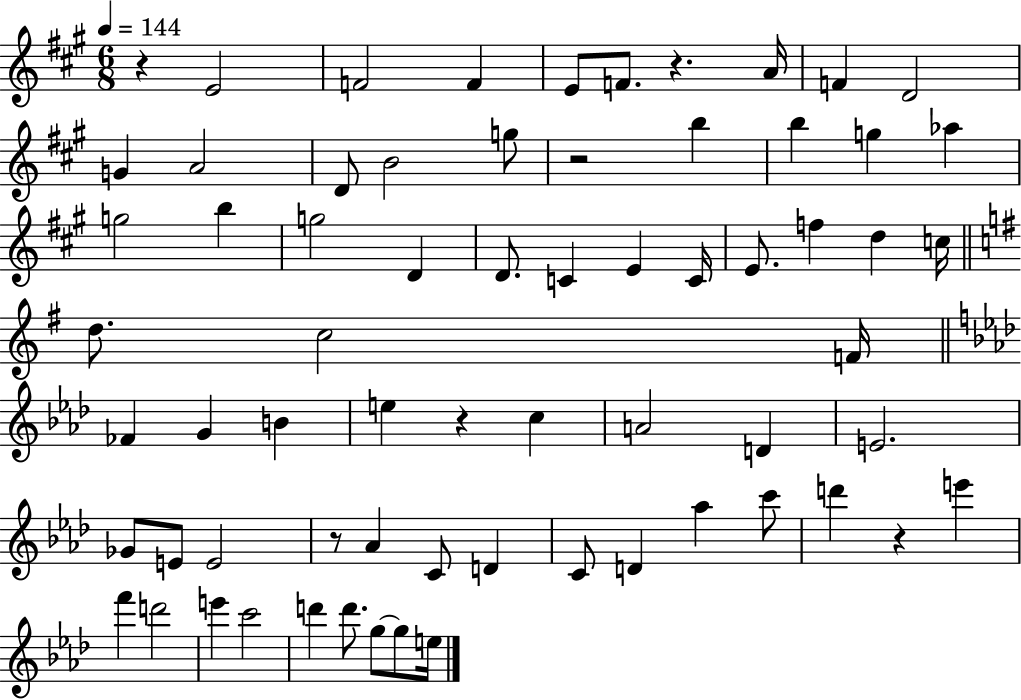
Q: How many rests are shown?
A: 6